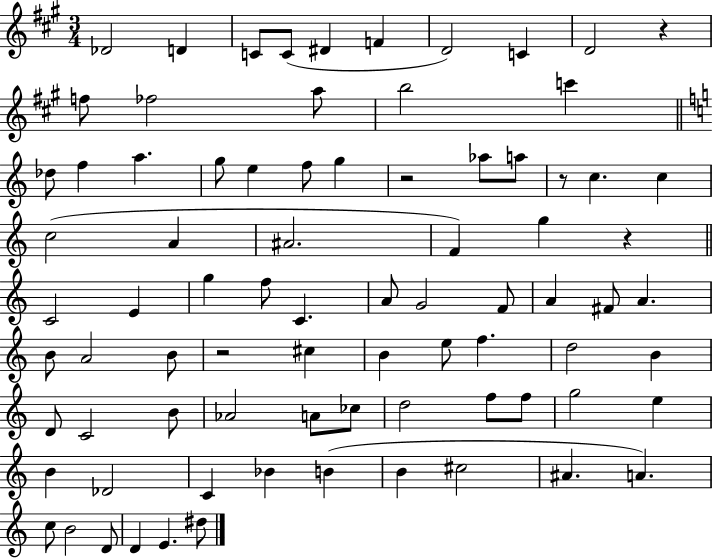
Db4/h D4/q C4/e C4/e D#4/q F4/q D4/h C4/q D4/h R/q F5/e Fb5/h A5/e B5/h C6/q Db5/e F5/q A5/q. G5/e E5/q F5/e G5/q R/h Ab5/e A5/e R/e C5/q. C5/q C5/h A4/q A#4/h. F4/q G5/q R/q C4/h E4/q G5/q F5/e C4/q. A4/e G4/h F4/e A4/q F#4/e A4/q. B4/e A4/h B4/e R/h C#5/q B4/q E5/e F5/q. D5/h B4/q D4/e C4/h B4/e Ab4/h A4/e Cb5/e D5/h F5/e F5/e G5/h E5/q B4/q Db4/h C4/q Bb4/q B4/q B4/q C#5/h A#4/q. A4/q. C5/e B4/h D4/e D4/q E4/q. D#5/e